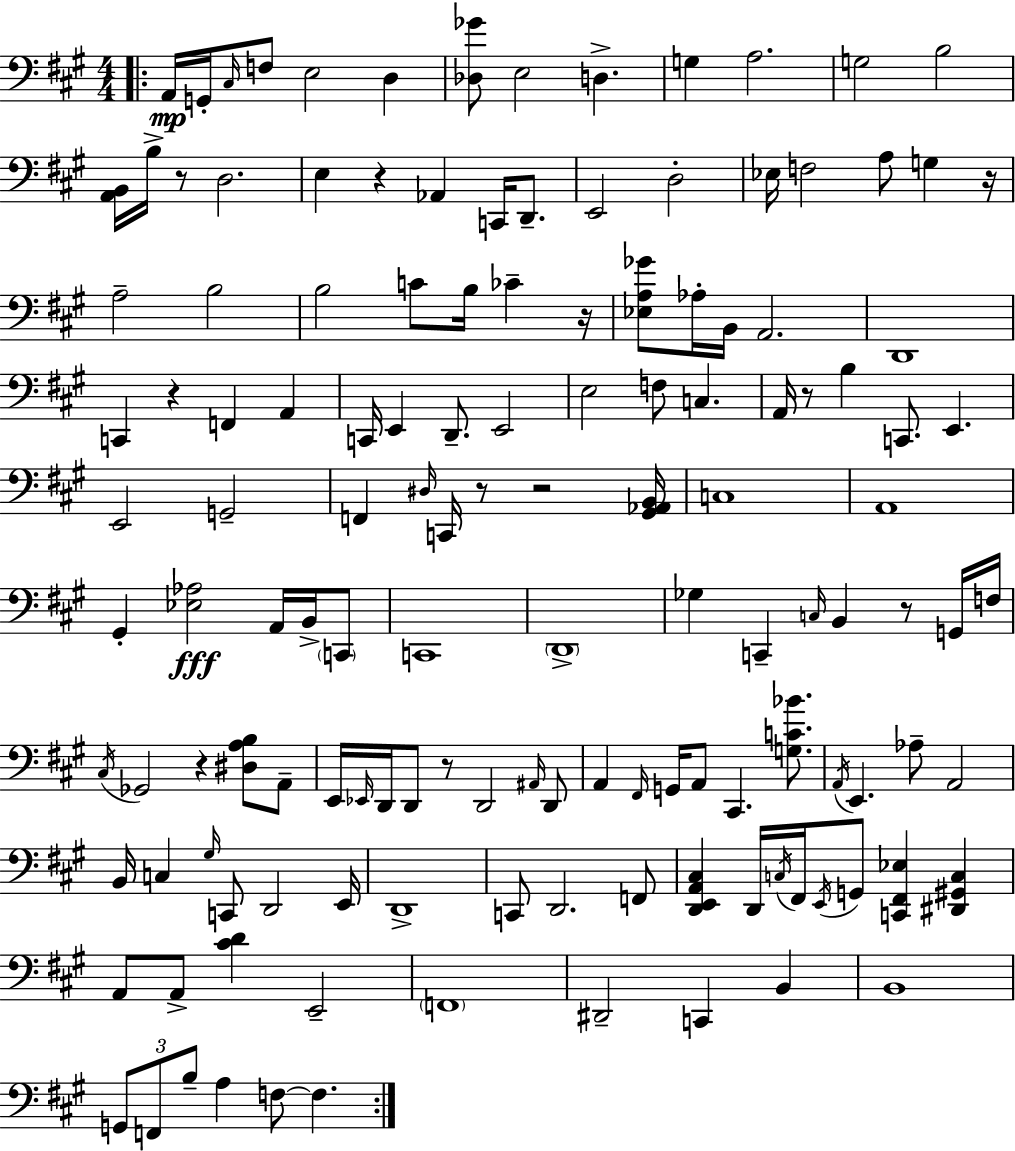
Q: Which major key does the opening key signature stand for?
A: A major